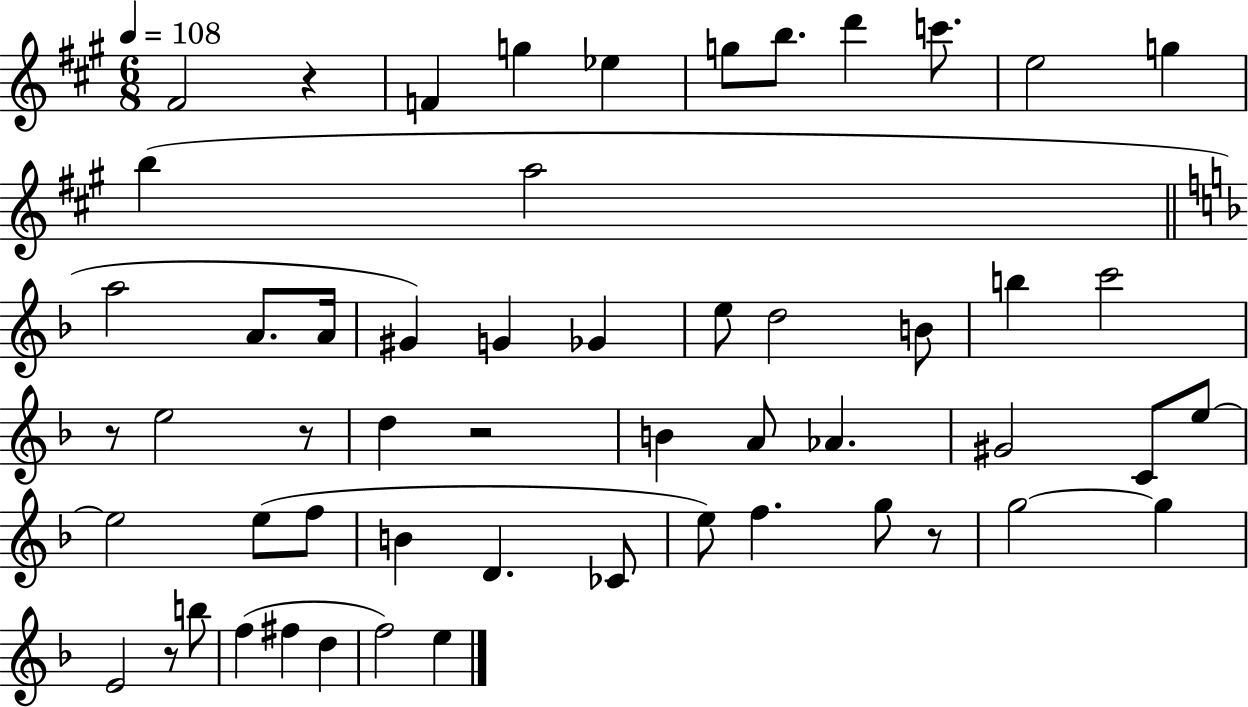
X:1
T:
M:6/8
L:1/8
Q:1/4=108
K:A
F4 z2 | =F2 =g2 _e2 | =g b3/2 d'2 =c'3/2 | e4 =g2 |
(b2 a4 ||
K:Dm
a4 A3/2 A/2 | ^G2) =G2 _G2 | e d4 =B | =b2 c'4 |
z e4 z | d2 z4 | =B2 A _A3 | ^G4 C e- |
e4 (e f | =B2 D3 _C | e) f3 g z | g4- g2 |
E4 z =b | (f2 ^f2 d2 | f4) e2 |]